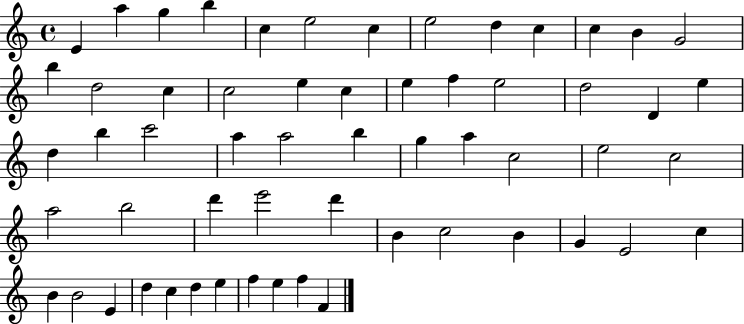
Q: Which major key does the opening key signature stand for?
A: C major